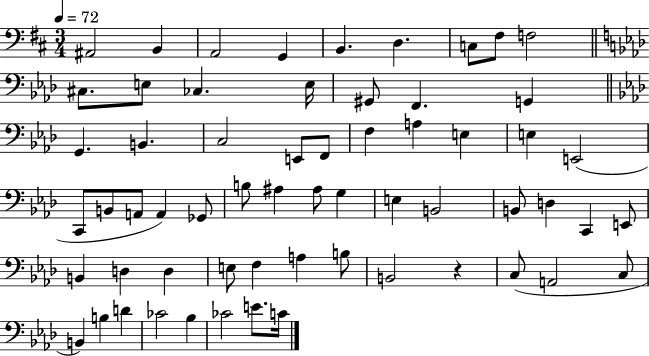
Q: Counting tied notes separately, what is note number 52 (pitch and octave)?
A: C3